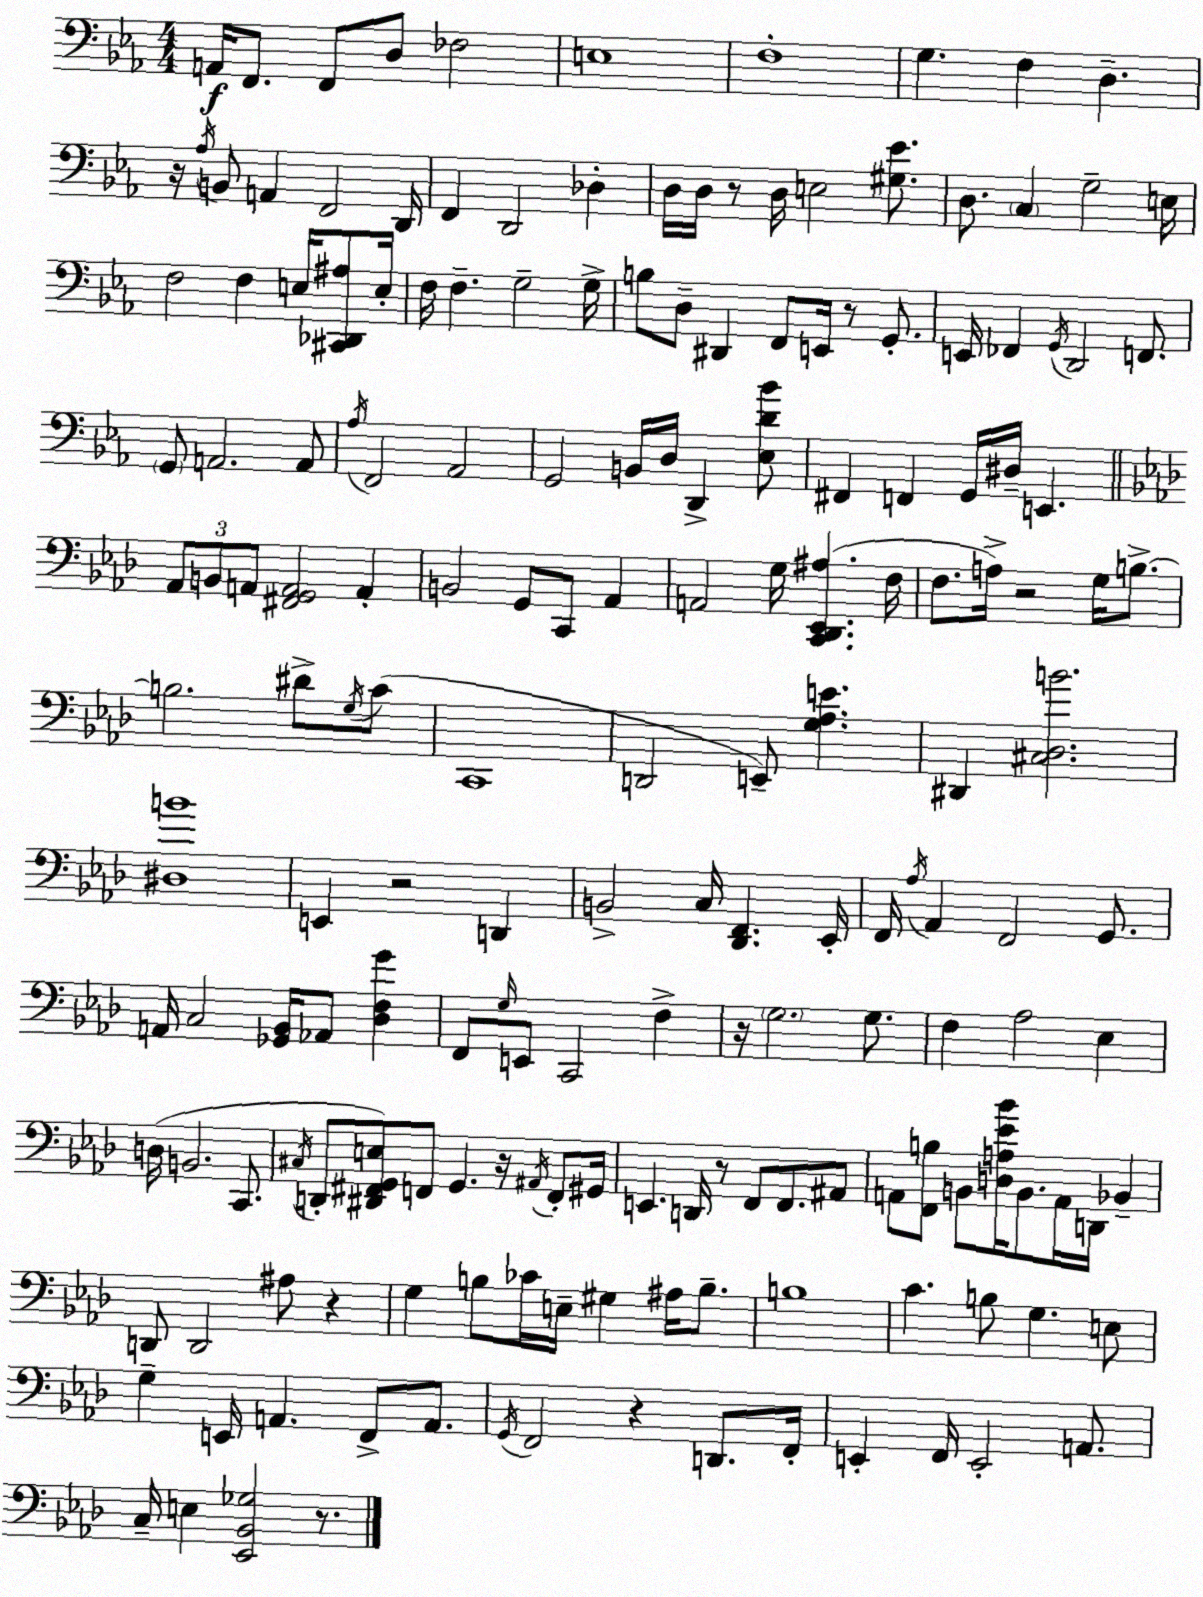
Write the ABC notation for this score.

X:1
T:
M:4/4
L:1/8
K:Eb clef=bass
!f!=A,,/2 F,,3/2 F,, D, _F,4 | =E,8 | .F,8 | G,3 F,2 !tenuto!D,3 |
z/2 {/A,/2} =B,, =A,,2 F,,4 D,,/2 | F,,2 D,,4 ._D,2 | D,/2 D,/2 z D,/2 =E,4 [^G,_E]3/2 | D,3/2 C,2 !tenuto!G,4 =E,/2 |
F,4 F,2 =E,/2 [^C,,_D,,^A,] .=E,/2 | F,/2 !tenuto!F,3 !tenuto!G,4 !accent!G,/2 | =B, !tenuto!D, ^D,,2 F,, =E,,/2 z .G,,3/2 | =E,,/2 _F,,2 {/G,,/2} D,,4 =F,,3/2 |
G,, =A,,6 =A,, | {/A,/2} F,,4 A,,4 | G,,4 =B,,/2 D,/2 !accent!D,,2 [E,D_B] | ^F,,2 =F,,2 G,,/2 !tenuto!^D,/2 =E,,3 ||
K:Ab clef=bass
(3A,, =B,, =A,, [^F,,G,,=A,,]4 .=A,,2 | =B,,4 G,, C,, A,,2 | =A,,4 G,/2 ([C,,D,,E,,^A,]3 F,/2 | F,3/2 !accent!=A,/2) z4 G,/2 !accent!=B,3/2- |
=B,6 !accent!^D {/G,/2} (C | C,,8 | =D,,4 !tenuto!=E,,) [G,A,=E]3 | ^D,,2 [^C,_D,=B]6 |
[^D,=B]8 | =E,,2 z4 =D,,2 | !accent!=B,,4 C,/2 [D,,F,,]3 .E,,/2 | F,,/2 {/A,/2} A,,2 F,,4 G,,3/2 |
=A,,/2 C,4 [_G,,B,,]/2 _A,, [D,F,=G]2 | F,, {G,/2} =E,, C,,4 !accent!F,2 | z/2 G,6 G,3/2 | F,2 A,4 E,2 |
(=D,/2 =B,,6 C,,3/2 | {/^C,/2} .=D,, [^D,,^F,,G,,=E,]) =F,, G,,3 z/2 {/^A,,/2} .=F,, ^G,,/2 | =E,,3 =D,,/2 z F,, F,,3/2 ^A,, | =A,, [F,,=B,] =B,, [=D,=A,E_B]/2 =B,,3/2 =A,,/2 =D,,/2 !tenuto!_B,,2 |
=D,, =D,,4 ^A, z2 | G,2 =B, _C/2 !tenuto!=E,/2 ^G,2 ^A,/2 !tenuto!=B,3/2 | =B,8 | C3 =B, G,3 =E, |
!tenuto!G,2 =E,,/2 =A,,3 !accent!F,, =A,,3/2 | {/G,,/2} F,,4 z2 =D,,3/2 .F,,/2 | .=E,,2 F,,/2 .=E,,4 =A,,3/2 | !tenuto!C,/2 =E,2 [_E,,B,,_G,]4 z3/2 |]